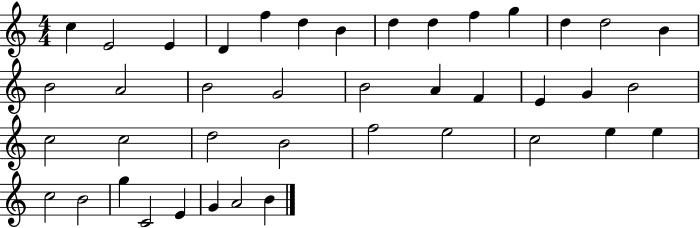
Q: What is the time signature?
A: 4/4